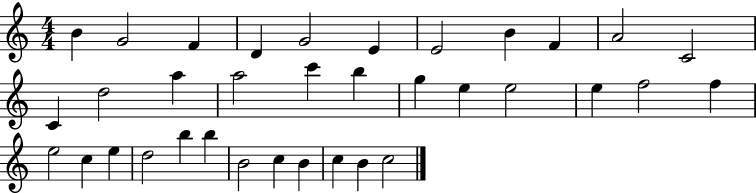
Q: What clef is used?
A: treble